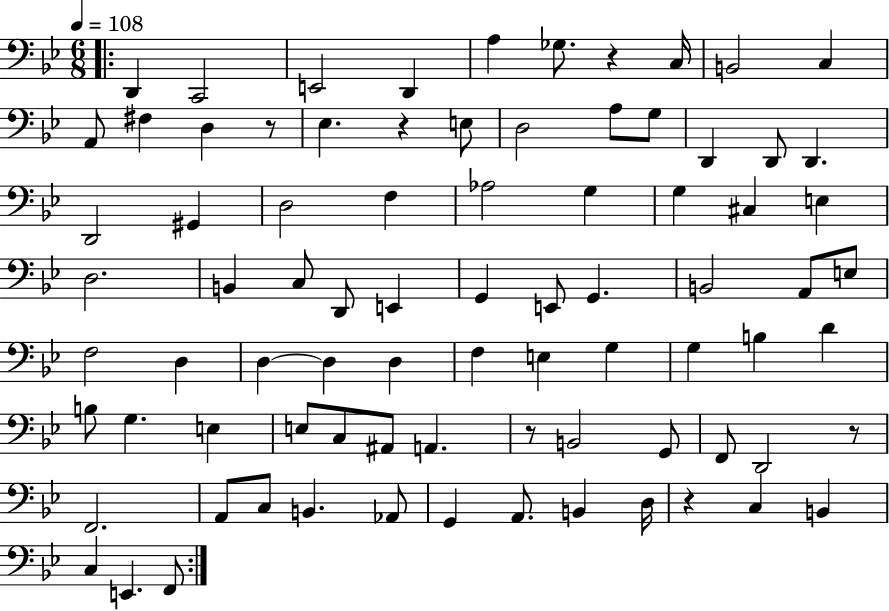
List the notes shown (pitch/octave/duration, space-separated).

D2/q C2/h E2/h D2/q A3/q Gb3/e. R/q C3/s B2/h C3/q A2/e F#3/q D3/q R/e Eb3/q. R/q E3/e D3/h A3/e G3/e D2/q D2/e D2/q. D2/h G#2/q D3/h F3/q Ab3/h G3/q G3/q C#3/q E3/q D3/h. B2/q C3/e D2/e E2/q G2/q E2/e G2/q. B2/h A2/e E3/e F3/h D3/q D3/q D3/q D3/q F3/q E3/q G3/q G3/q B3/q D4/q B3/e G3/q. E3/q E3/e C3/e A#2/e A2/q. R/e B2/h G2/e F2/e D2/h R/e F2/h. A2/e C3/e B2/q. Ab2/e G2/q A2/e. B2/q D3/s R/q C3/q B2/q C3/q E2/q. F2/e